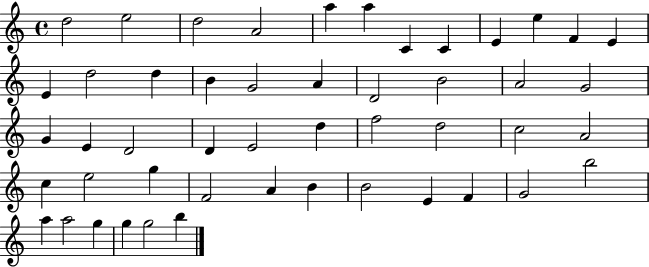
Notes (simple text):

D5/h E5/h D5/h A4/h A5/q A5/q C4/q C4/q E4/q E5/q F4/q E4/q E4/q D5/h D5/q B4/q G4/h A4/q D4/h B4/h A4/h G4/h G4/q E4/q D4/h D4/q E4/h D5/q F5/h D5/h C5/h A4/h C5/q E5/h G5/q F4/h A4/q B4/q B4/h E4/q F4/q G4/h B5/h A5/q A5/h G5/q G5/q G5/h B5/q